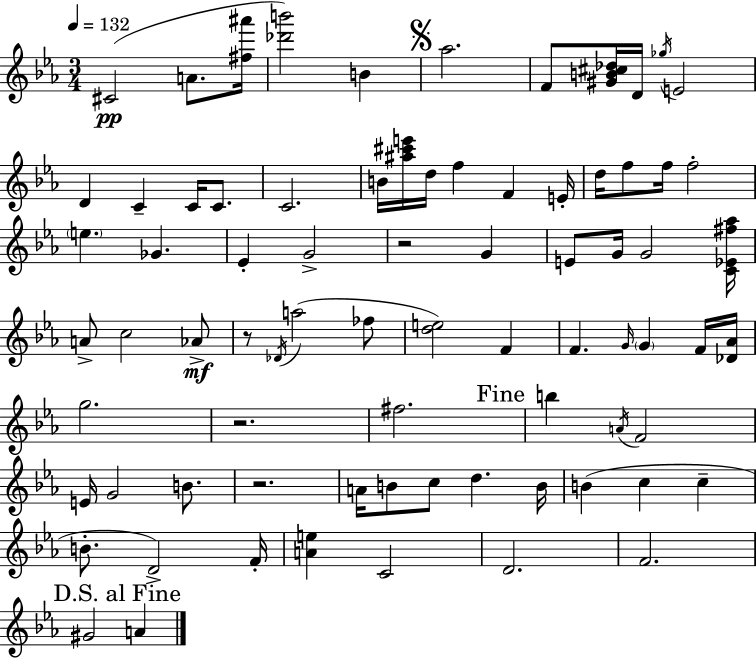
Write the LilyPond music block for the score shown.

{
  \clef treble
  \numericTimeSignature
  \time 3/4
  \key c \minor
  \tempo 4 = 132
  cis'2(\pp a'8. <fis'' ais'''>16 | <des''' b'''>2) b'4 | \mark \markup { \musicglyph "scripts.segno" } aes''2. | f'8 <gis' b' cis'' des''>16 d'16 \acciaccatura { ges''16 } e'2 | \break d'4 c'4-- c'16 c'8. | c'2. | b'16 <ais'' cis''' e'''>16 d''16 f''4 f'4 e'16-. | d''16 f''8 f''16 f''2-. | \break \parenthesize e''4. ges'4. | ees'4-. g'2-> | r2 g'4 | e'8 g'16 g'2 <c' ees' fis'' aes''>16 | \break a'8-> c''2 aes'8->\mf | r8 \acciaccatura { des'16 }( a''2 fes''8 | <d'' e''>2) f'4 | f'4. \grace { g'16 } \parenthesize g'4 f'16 <des' aes'>16 | \break g''2. | r2. | fis''2. | \once \override Score.RehearsalMark.break-visibility = #begin-of-line-invisible \once \override Score.RehearsalMark.self-alignment-X = #RIGHT \mark "Fine" b''4 \acciaccatura { a'16 } f'2 | \break e'16 g'2 b'8. | r2. | a'16 b'8 c''8 d''4. b'16 | b'4( c''4 c''4-- | \break b'8.-. d'2->) f'16-. | <a' e''>4 c'2 | d'2. | f'2. | \break gis'2 a'4 | \once \override Score.RehearsalMark.break-visibility = #begin-of-line-invisible \once \override Score.RehearsalMark.self-alignment-X = #RIGHT \mark "D.S. al Fine" \bar "|."
}